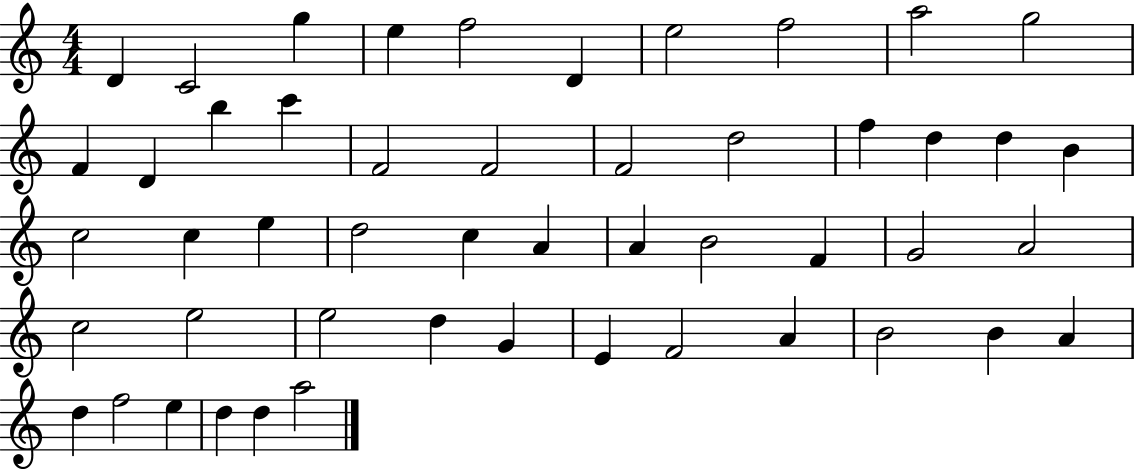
{
  \clef treble
  \numericTimeSignature
  \time 4/4
  \key c \major
  d'4 c'2 g''4 | e''4 f''2 d'4 | e''2 f''2 | a''2 g''2 | \break f'4 d'4 b''4 c'''4 | f'2 f'2 | f'2 d''2 | f''4 d''4 d''4 b'4 | \break c''2 c''4 e''4 | d''2 c''4 a'4 | a'4 b'2 f'4 | g'2 a'2 | \break c''2 e''2 | e''2 d''4 g'4 | e'4 f'2 a'4 | b'2 b'4 a'4 | \break d''4 f''2 e''4 | d''4 d''4 a''2 | \bar "|."
}